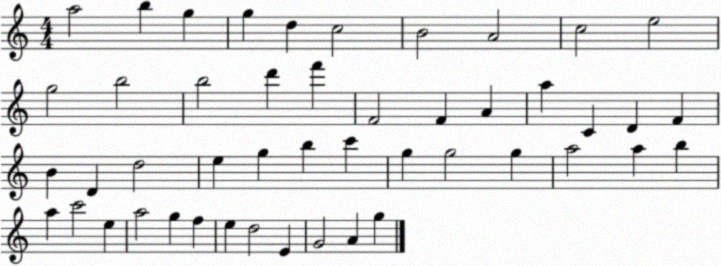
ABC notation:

X:1
T:
M:4/4
L:1/8
K:C
a4 b2 g2 | g2 d2 c4 | B4 A4 | c4 e4 |
g4 b4 | b4 d'2 f'2 | F4 F2 A2 | a2 C2 D2 F2 |
B2 D2 d4 | e2 g2 b2 c'2 | g2 g4 g2 | a4 a2 b2 |
a2 c'4 e2 | a4 g2 f2 | e2 d4 E2 | G4 A2 g2 |]